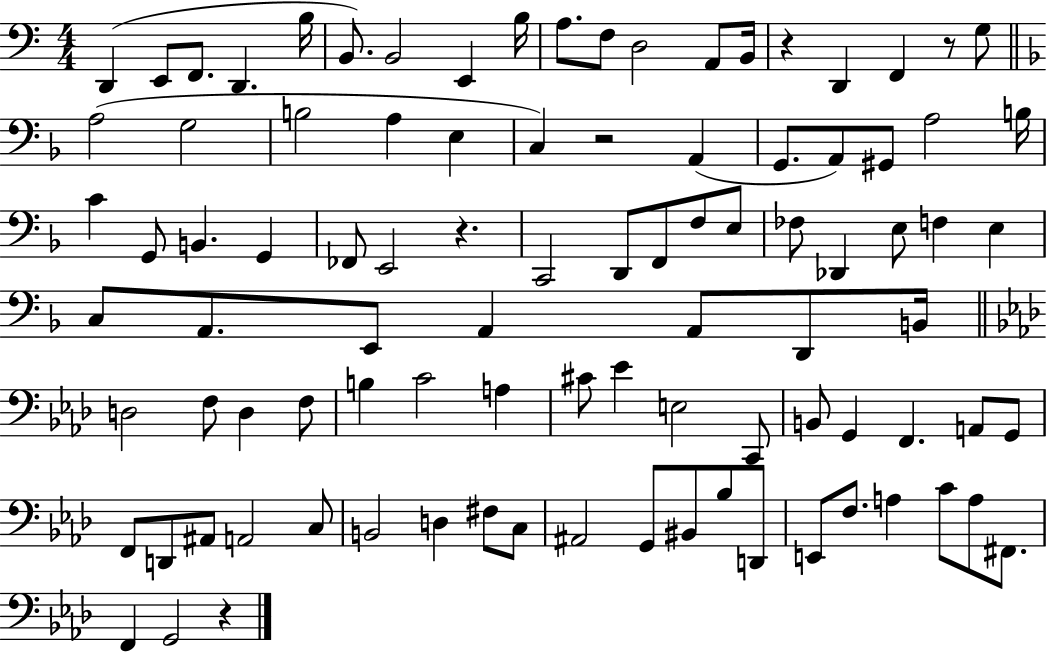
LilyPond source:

{
  \clef bass
  \numericTimeSignature
  \time 4/4
  \key c \major
  d,4( e,8 f,8. d,4. b16 | b,8.) b,2 e,4 b16 | a8. f8 d2 a,8 b,16 | r4 d,4 f,4 r8 g8 | \break \bar "||" \break \key f \major a2( g2 | b2 a4 e4 | c4) r2 a,4( | g,8. a,8) gis,8 a2 b16 | \break c'4 g,8 b,4. g,4 | fes,8 e,2 r4. | c,2 d,8 f,8 f8 e8 | fes8 des,4 e8 f4 e4 | \break c8 a,8. e,8 a,4 a,8 d,8 b,16 | \bar "||" \break \key aes \major d2 f8 d4 f8 | b4 c'2 a4 | cis'8 ees'4 e2 c,8 | b,8 g,4 f,4. a,8 g,8 | \break f,8 d,8 ais,8 a,2 c8 | b,2 d4 fis8 c8 | ais,2 g,8 bis,8 bes8 d,8 | e,8 f8. a4 c'8 a8 fis,8. | \break f,4 g,2 r4 | \bar "|."
}